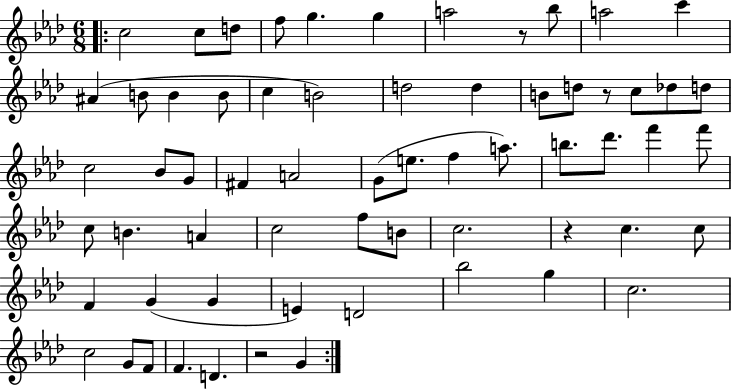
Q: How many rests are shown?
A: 4